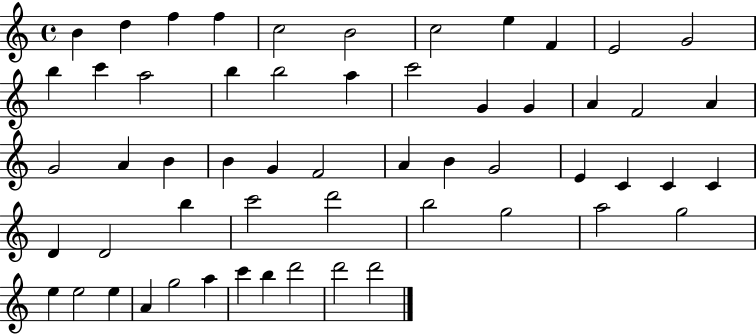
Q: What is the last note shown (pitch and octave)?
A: D6